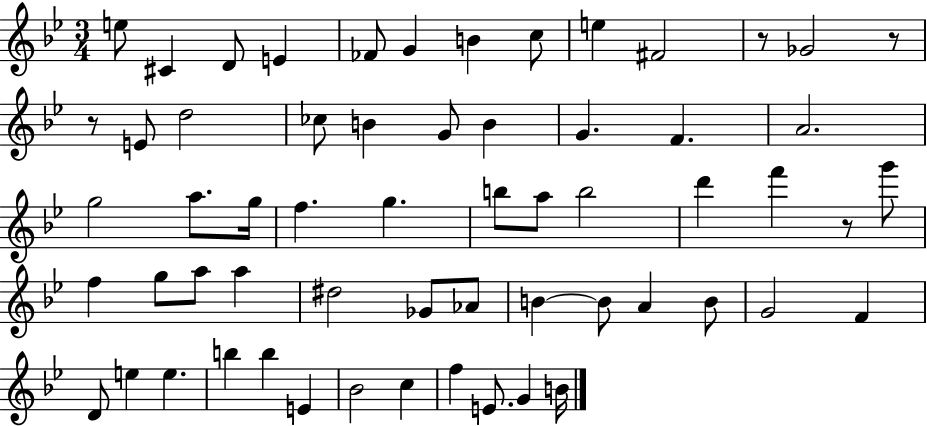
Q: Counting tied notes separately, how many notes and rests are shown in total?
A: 60